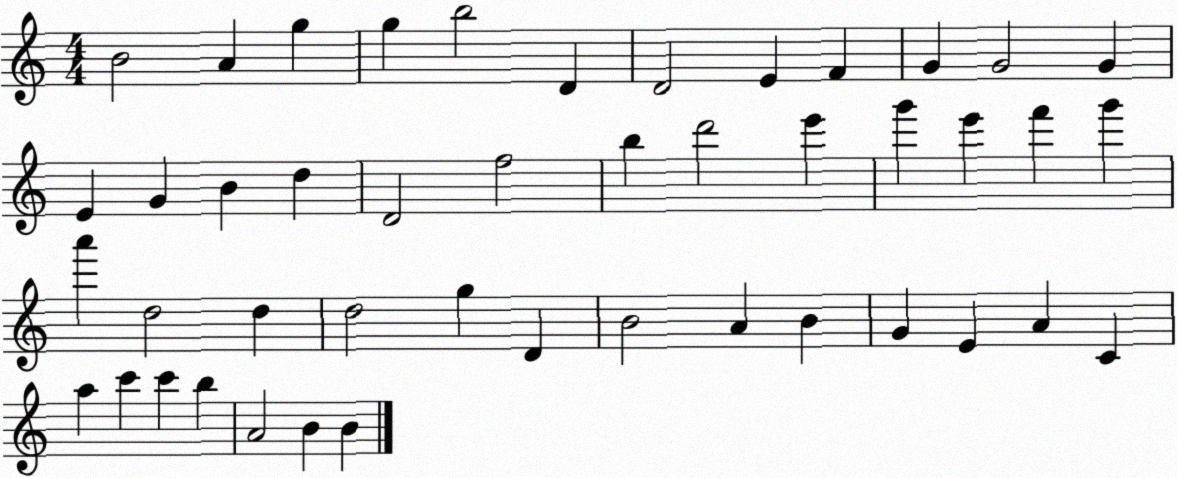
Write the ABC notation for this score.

X:1
T:
M:4/4
L:1/8
K:C
B4 A2 g2 | g2 b4 D2 | D4 E2 F2 | G2 G4 G2 |
E2 G2 B2 d2 | D4 f4 | b2 d'4 e'2 | g'2 e'2 f'2 g'2 |
a'2 d4 d2 | d4 g2 D2 | B4 A2 B2 | G2 E2 A2 C2 |
a2 c'2 c'2 b2 | A4 B2 B2 |]